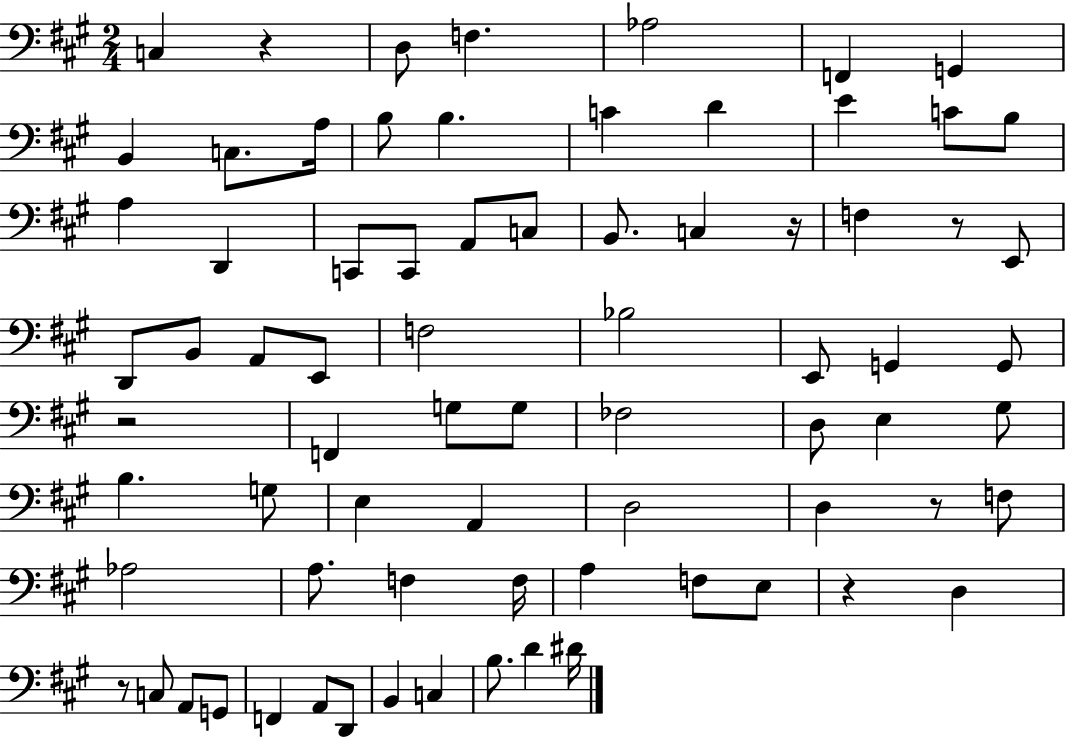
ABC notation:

X:1
T:
M:2/4
L:1/8
K:A clef=bass
=C,2 z2 | D, =F,3 | _A,4 | =F,,2 =G,,2 |
B,,2 =C,3/2 A,/2 | B, B,3 | =C2 D2 | E2 =C B, |
A,2 D,,2 | =C,, =C,, A,, =C, | B,,3/2 =C,2 z/2 | =F,2 z E,, |
D,, B,, A,, E,, | =F,4 | _B,4 | E,, =G,,2 =G,, |
z4 | =F,,2 =G, =G, | _F,4 | D, E,2 G, |
B,3 =G, | E,2 A,,2 | D,4 | D,2 z =F, |
_A,4 | A,3/2 =F,2 =F,/2 | A,2 =F, E, | z2 D,2 |
z =C, A,, =G,, | =F,,2 A,, D,, | B,,2 =C,2 | B,3/2 D2 ^D/2 |]